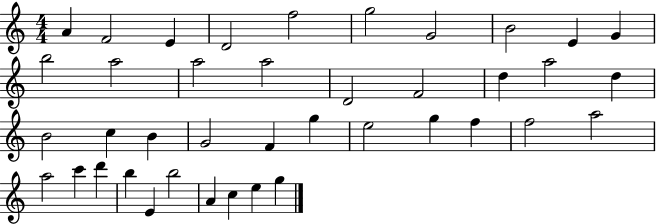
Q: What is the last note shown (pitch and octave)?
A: G5